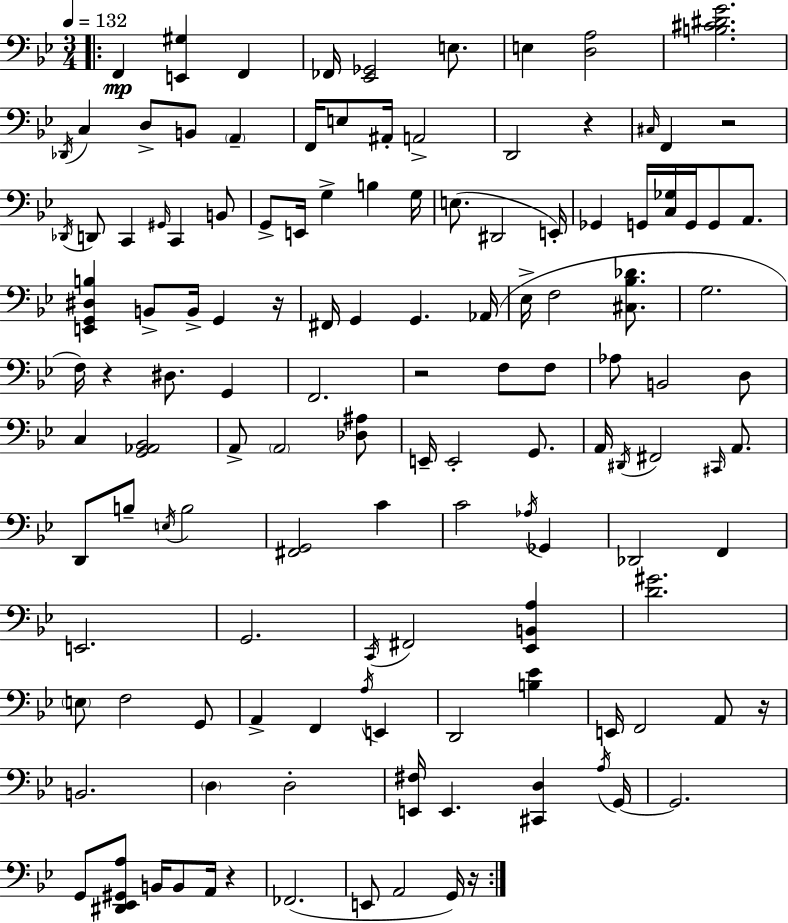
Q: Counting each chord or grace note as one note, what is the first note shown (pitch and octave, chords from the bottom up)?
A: F2